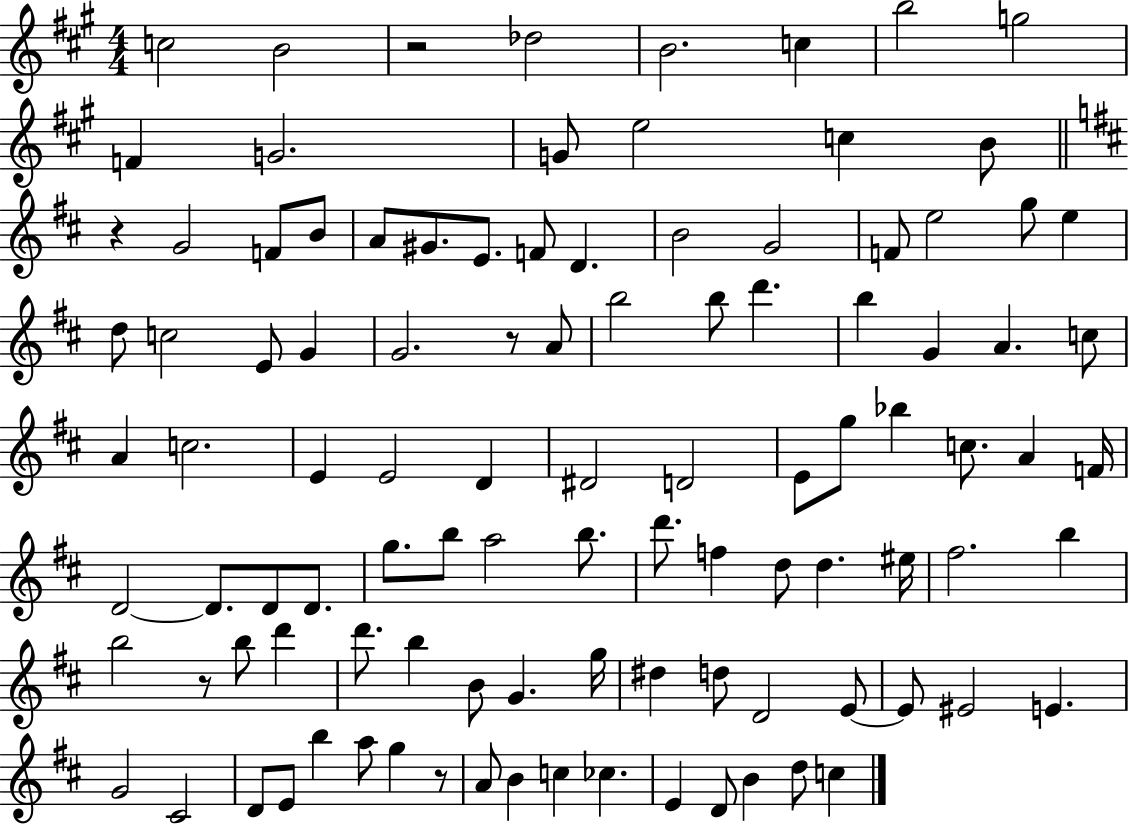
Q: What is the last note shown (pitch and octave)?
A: C5